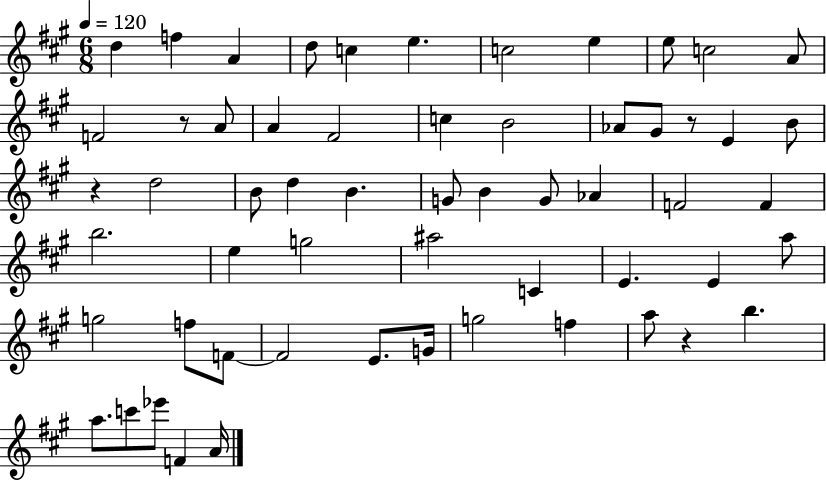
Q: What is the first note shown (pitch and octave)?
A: D5